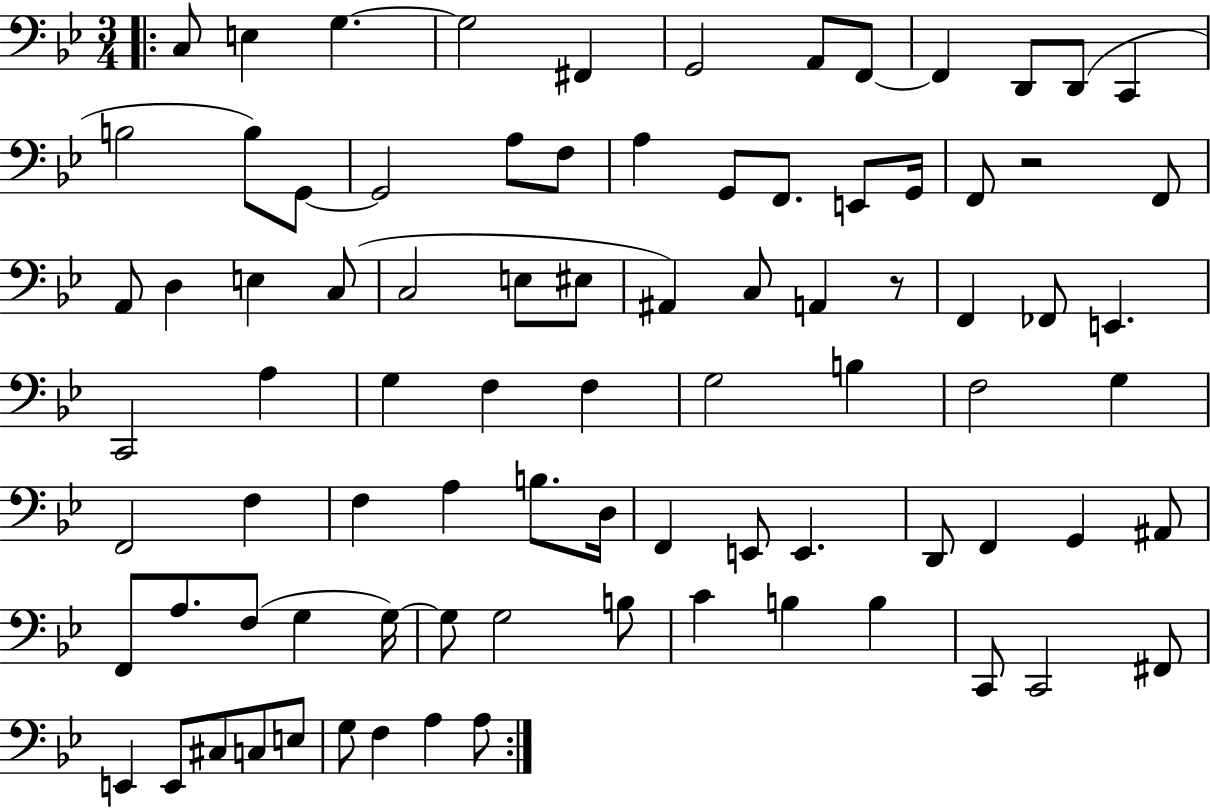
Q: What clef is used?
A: bass